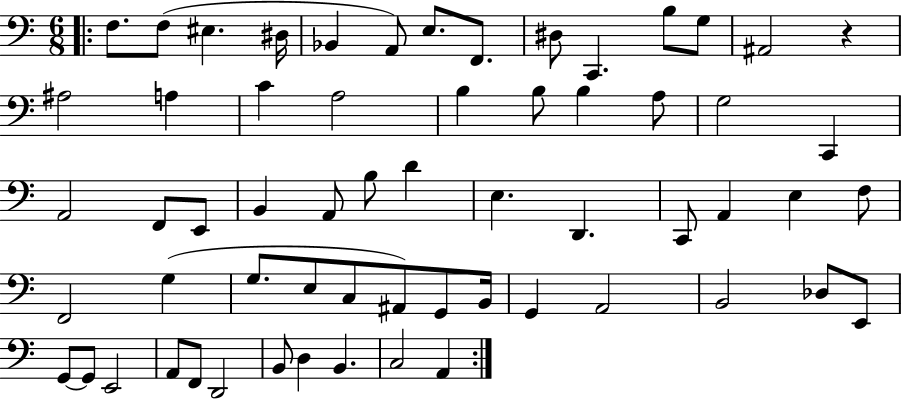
{
  \clef bass
  \numericTimeSignature
  \time 6/8
  \key c \major
  \repeat volta 2 { \bar ".|:" f8. f8( eis4. dis16 | bes,4 a,8) e8. f,8. | dis8 c,4. b8 g8 | ais,2 r4 | \break ais2 a4 | c'4 a2 | b4 b8 b4 a8 | g2 c,4 | \break a,2 f,8 e,8 | b,4 a,8 b8 d'4 | e4. d,4. | c,8 a,4 e4 f8 | \break f,2 g4( | g8. e8 c8 ais,8) g,8 b,16 | g,4 a,2 | b,2 des8 e,8 | \break g,8~ g,8 e,2 | a,8 f,8 d,2 | b,8 d4 b,4. | c2 a,4 | \break }
}